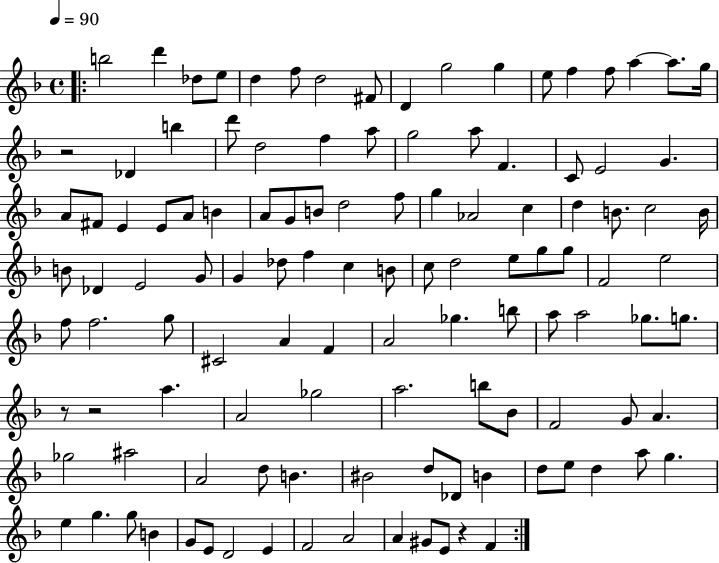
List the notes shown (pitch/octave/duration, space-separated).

B5/h D6/q Db5/e E5/e D5/q F5/e D5/h F#4/e D4/q G5/h G5/q E5/e F5/q F5/e A5/q A5/e. G5/s R/h Db4/q B5/q D6/e D5/h F5/q A5/e G5/h A5/e F4/q. C4/e E4/h G4/q. A4/e F#4/e E4/q E4/e A4/e B4/q A4/e G4/e B4/e D5/h F5/e G5/q Ab4/h C5/q D5/q B4/e. C5/h B4/s B4/e Db4/q E4/h G4/e G4/q Db5/e F5/q C5/q B4/e C5/e D5/h E5/e G5/e G5/e F4/h E5/h F5/e F5/h. G5/e C#4/h A4/q F4/q A4/h Gb5/q. B5/e A5/e A5/h Gb5/e. G5/e. R/e R/h A5/q. A4/h Gb5/h A5/h. B5/e Bb4/e F4/h G4/e A4/q. Gb5/h A#5/h A4/h D5/e B4/q. B#4/h D5/e Db4/e B4/q D5/e E5/e D5/q A5/e G5/q. E5/q G5/q. G5/e B4/q G4/e E4/e D4/h E4/q F4/h A4/h A4/q G#4/e E4/e R/q F4/q